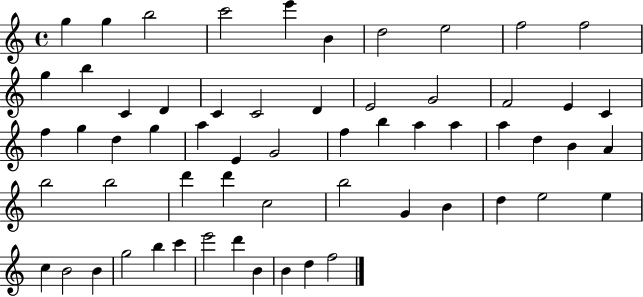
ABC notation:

X:1
T:
M:C
L:1/8
K:C
g2 g2 b4 | c'4 e'2 B2 | d4 e4 | f4 f4 |
g2 b2 C2 D2 | C2 C4 D2 | E4 G4 | F4 E2 C2 |
f2 g2 d2 g2 | a2 E2 G4 | f2 b2 a2 a2 | a2 d2 B2 A2 |
b4 b4 | d'2 d'2 c4 | b4 G2 B2 | d2 e4 e2 |
c2 B4 B2 | g4 b2 c'2 | e'4 d'2 B2 | B2 d2 f4 |]